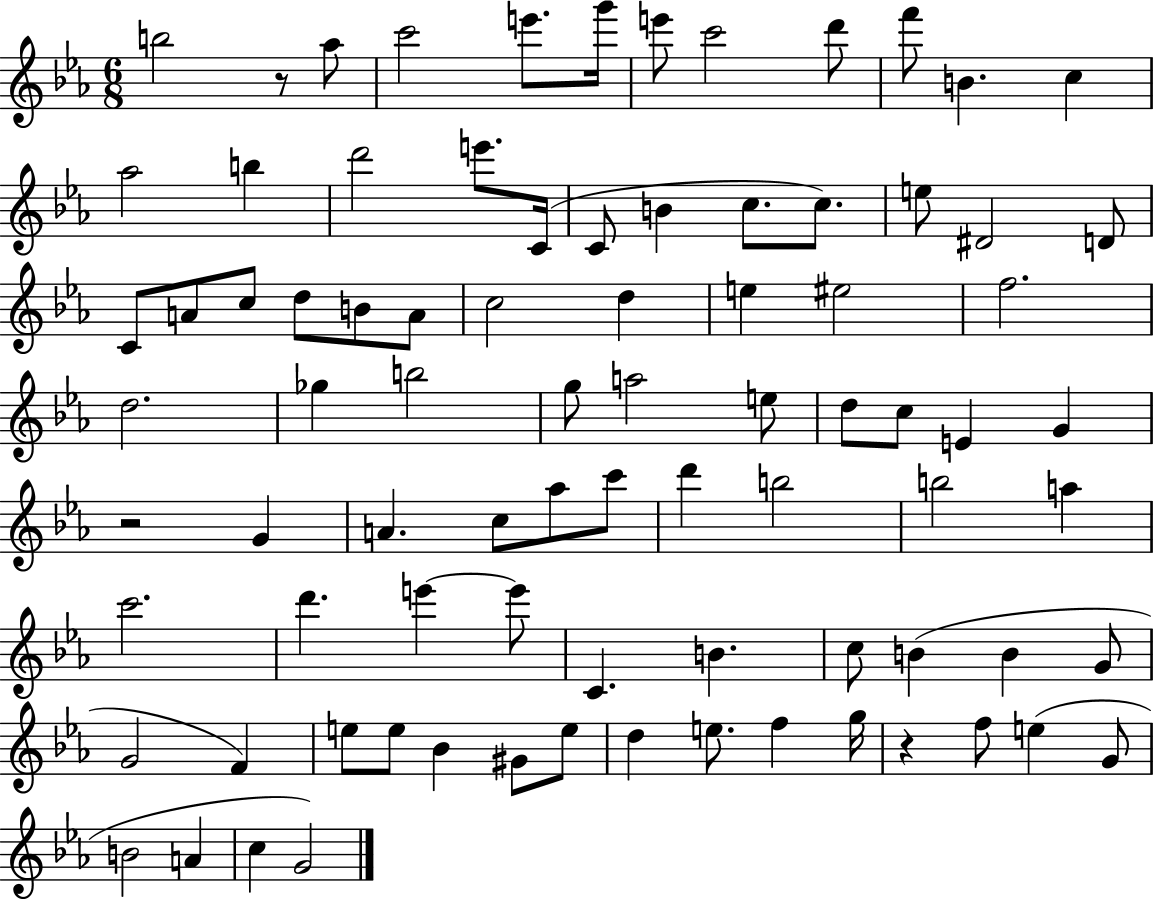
{
  \clef treble
  \numericTimeSignature
  \time 6/8
  \key ees \major
  b''2 r8 aes''8 | c'''2 e'''8. g'''16 | e'''8 c'''2 d'''8 | f'''8 b'4. c''4 | \break aes''2 b''4 | d'''2 e'''8. c'16( | c'8 b'4 c''8. c''8.) | e''8 dis'2 d'8 | \break c'8 a'8 c''8 d''8 b'8 a'8 | c''2 d''4 | e''4 eis''2 | f''2. | \break d''2. | ges''4 b''2 | g''8 a''2 e''8 | d''8 c''8 e'4 g'4 | \break r2 g'4 | a'4. c''8 aes''8 c'''8 | d'''4 b''2 | b''2 a''4 | \break c'''2. | d'''4. e'''4~ e'''8 | c'4. b'4. | c''8 b'4( b'4 g'8 | \break g'2 f'4) | e''8 e''8 bes'4 gis'8 e''8 | d''4 e''8. f''4 g''16 | r4 f''8 e''4( g'8 | \break b'2 a'4 | c''4 g'2) | \bar "|."
}